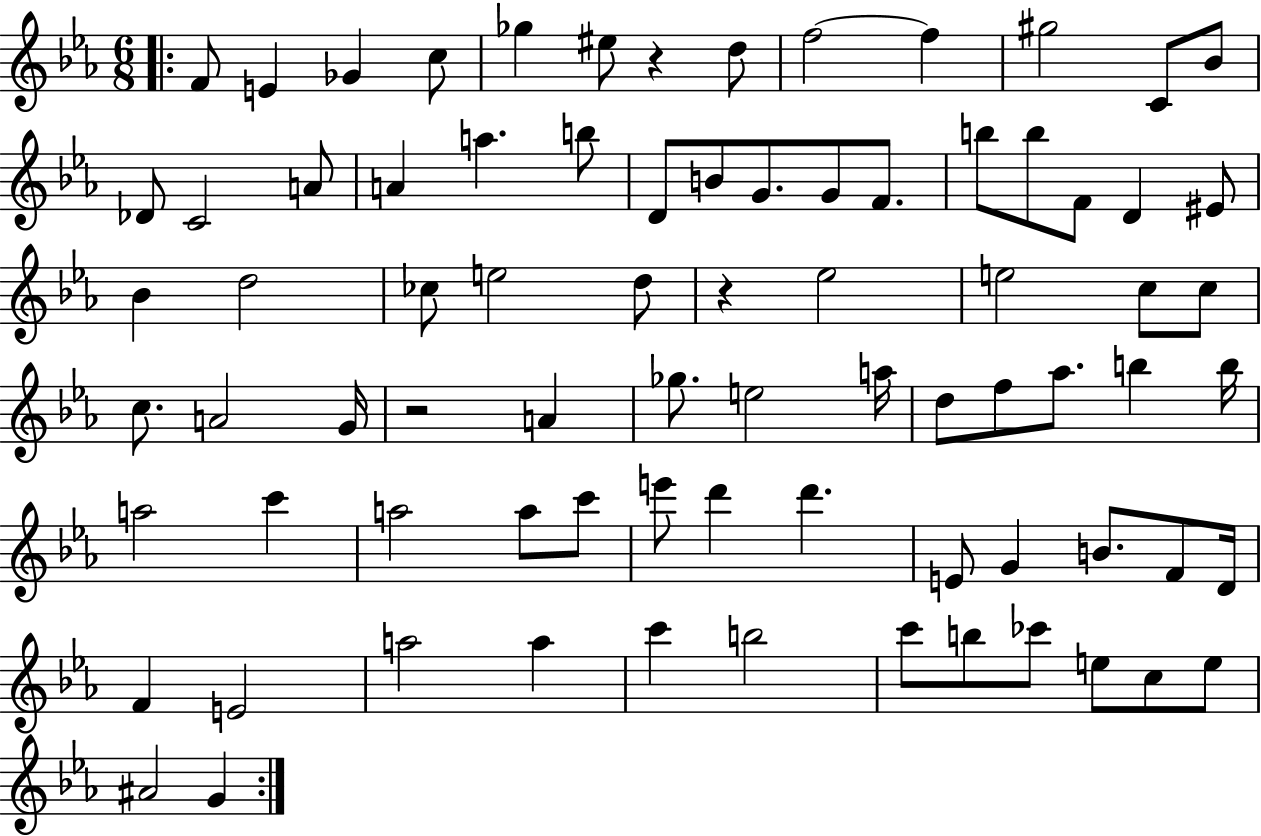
{
  \clef treble
  \numericTimeSignature
  \time 6/8
  \key ees \major
  \repeat volta 2 { \bar ".|:" f'8 e'4 ges'4 c''8 | ges''4 eis''8 r4 d''8 | f''2~ f''4 | gis''2 c'8 bes'8 | \break des'8 c'2 a'8 | a'4 a''4. b''8 | d'8 b'8 g'8. g'8 f'8. | b''8 b''8 f'8 d'4 eis'8 | \break bes'4 d''2 | ces''8 e''2 d''8 | r4 ees''2 | e''2 c''8 c''8 | \break c''8. a'2 g'16 | r2 a'4 | ges''8. e''2 a''16 | d''8 f''8 aes''8. b''4 b''16 | \break a''2 c'''4 | a''2 a''8 c'''8 | e'''8 d'''4 d'''4. | e'8 g'4 b'8. f'8 d'16 | \break f'4 e'2 | a''2 a''4 | c'''4 b''2 | c'''8 b''8 ces'''8 e''8 c''8 e''8 | \break ais'2 g'4 | }
}